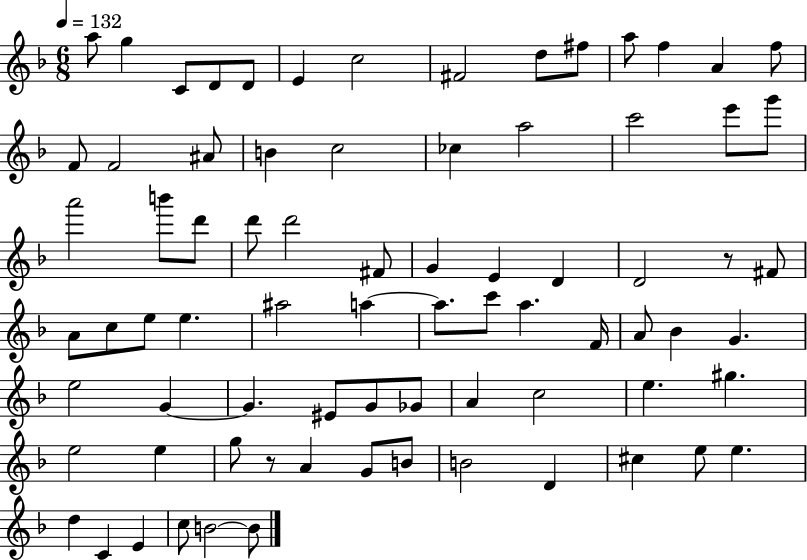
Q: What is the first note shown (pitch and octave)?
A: A5